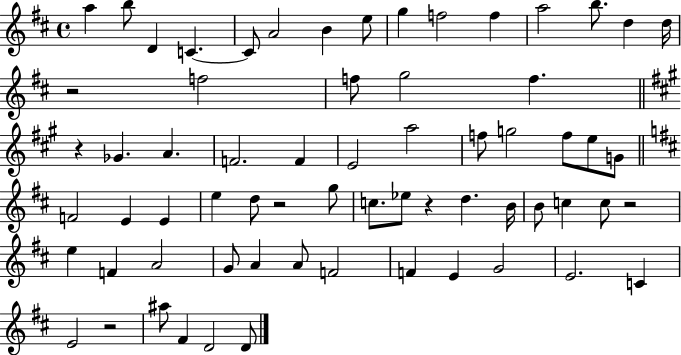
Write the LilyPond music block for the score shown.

{
  \clef treble
  \time 4/4
  \defaultTimeSignature
  \key d \major
  a''4 b''8 d'4 c'4.~ | c'8 a'2 b'4 e''8 | g''4 f''2 f''4 | a''2 b''8. d''4 d''16 | \break r2 f''2 | f''8 g''2 f''4. | \bar "||" \break \key a \major r4 ges'4. a'4. | f'2. f'4 | e'2 a''2 | f''8 g''2 f''8 e''8 g'8 | \break \bar "||" \break \key d \major f'2 e'4 e'4 | e''4 d''8 r2 g''8 | c''8. ees''8 r4 d''4. b'16 | b'8 c''4 c''8 r2 | \break e''4 f'4 a'2 | g'8 a'4 a'8 f'2 | f'4 e'4 g'2 | e'2. c'4 | \break e'2 r2 | ais''8 fis'4 d'2 d'8 | \bar "|."
}